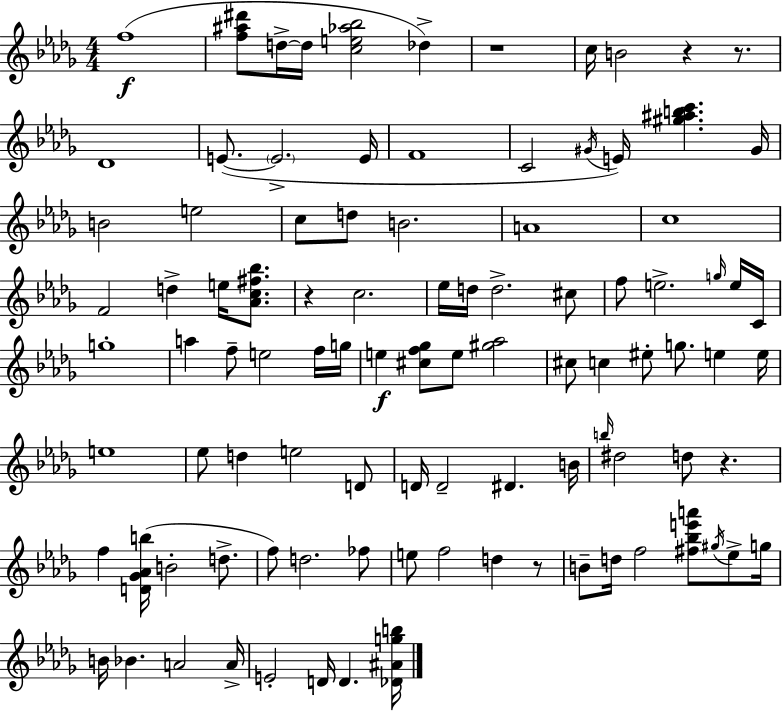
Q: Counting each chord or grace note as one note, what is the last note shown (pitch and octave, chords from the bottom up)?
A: [Db4,A#4,G5,B5]